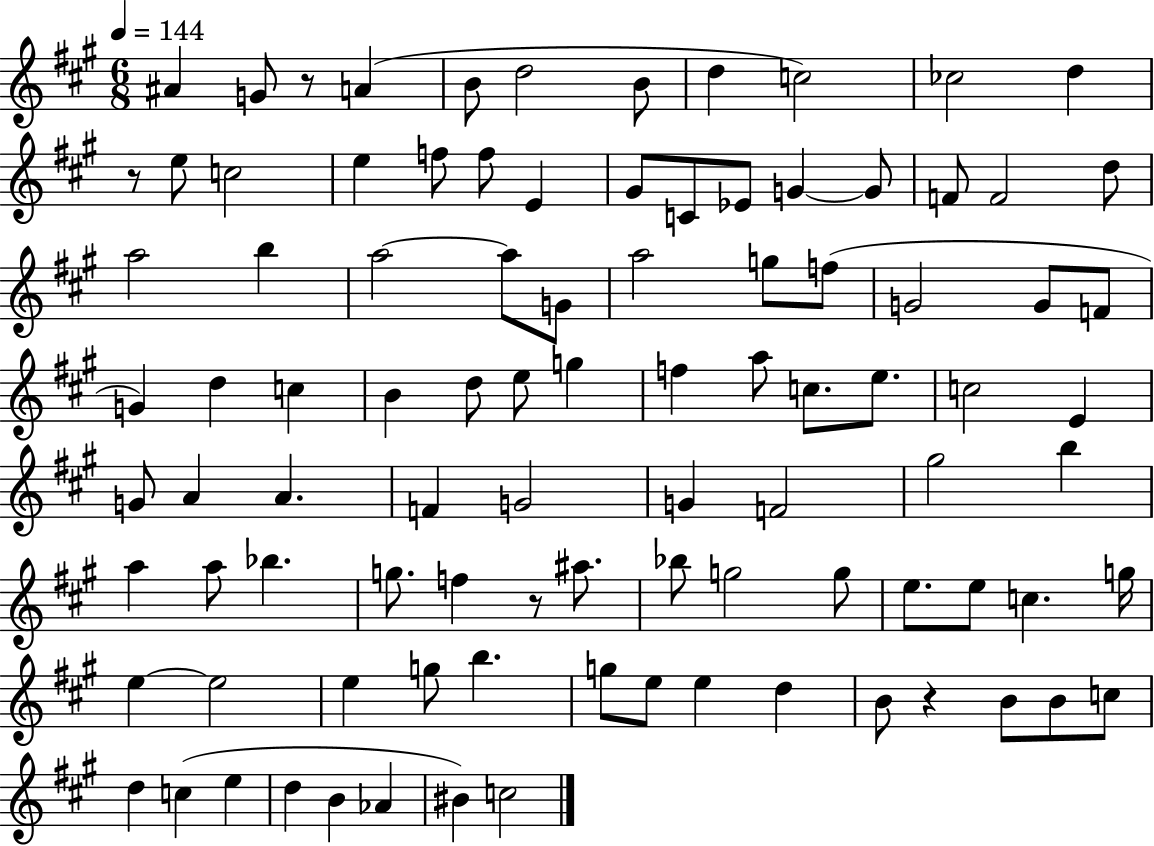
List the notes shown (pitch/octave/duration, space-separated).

A#4/q G4/e R/e A4/q B4/e D5/h B4/e D5/q C5/h Cb5/h D5/q R/e E5/e C5/h E5/q F5/e F5/e E4/q G#4/e C4/e Eb4/e G4/q G4/e F4/e F4/h D5/e A5/h B5/q A5/h A5/e G4/e A5/h G5/e F5/e G4/h G4/e F4/e G4/q D5/q C5/q B4/q D5/e E5/e G5/q F5/q A5/e C5/e. E5/e. C5/h E4/q G4/e A4/q A4/q. F4/q G4/h G4/q F4/h G#5/h B5/q A5/q A5/e Bb5/q. G5/e. F5/q R/e A#5/e. Bb5/e G5/h G5/e E5/e. E5/e C5/q. G5/s E5/q E5/h E5/q G5/e B5/q. G5/e E5/e E5/q D5/q B4/e R/q B4/e B4/e C5/e D5/q C5/q E5/q D5/q B4/q Ab4/q B#4/q C5/h